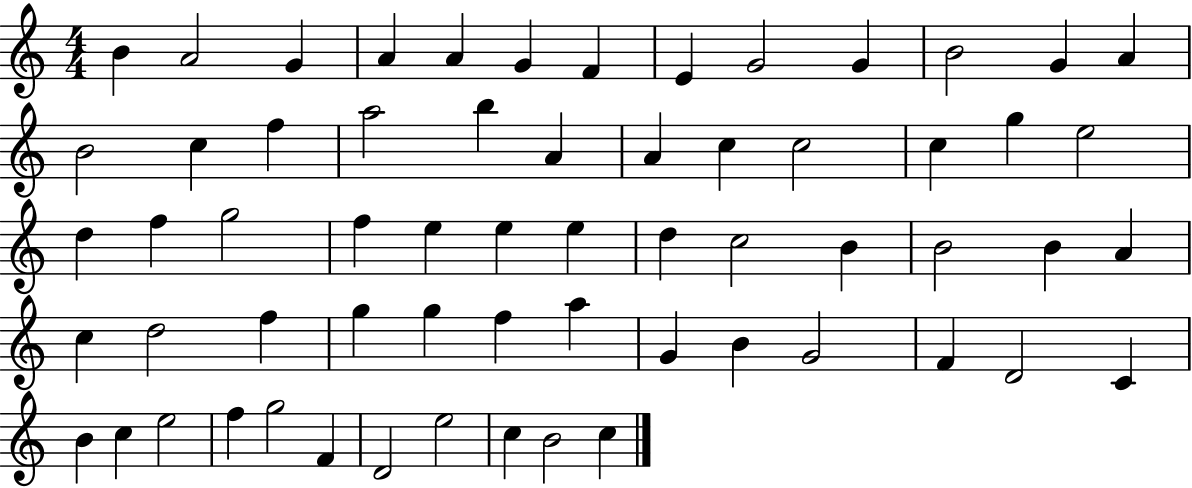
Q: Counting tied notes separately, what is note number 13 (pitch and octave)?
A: A4